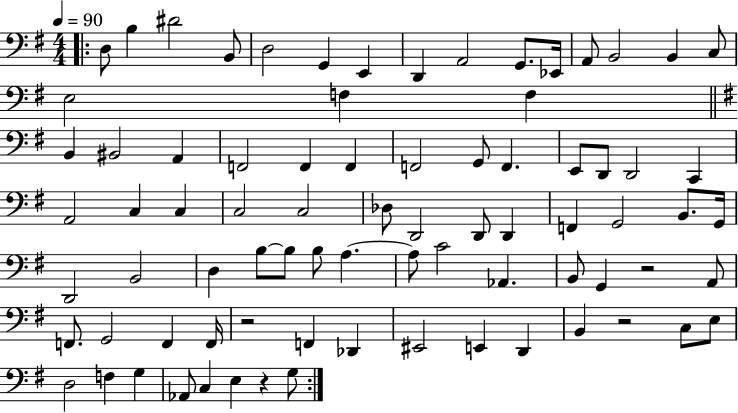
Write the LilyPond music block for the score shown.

{
  \clef bass
  \numericTimeSignature
  \time 4/4
  \key g \major
  \tempo 4 = 90
  \repeat volta 2 { \bar ".|:" d8 b4 dis'2 b,8 | d2 g,4 e,4 | d,4 a,2 g,8. ees,16 | a,8 b,2 b,4 c8 | \break e2 f4 f4 | \bar "||" \break \key g \major b,4 bis,2 a,4 | f,2 f,4 f,4 | f,2 g,8 f,4. | e,8 d,8 d,2 c,4 | \break a,2 c4 c4 | c2 c2 | des8 d,2 d,8 d,4 | f,4 g,2 b,8. g,16 | \break d,2 b,2 | d4 b8~ b8 b8 a4.~ | a8 c'2 aes,4. | b,8 g,4 r2 a,8 | \break f,8. g,2 f,4 f,16 | r2 f,4 des,4 | eis,2 e,4 d,4 | b,4 r2 c8 e8 | \break d2 f4 g4 | aes,8 c4 e4 r4 g8 | }
}